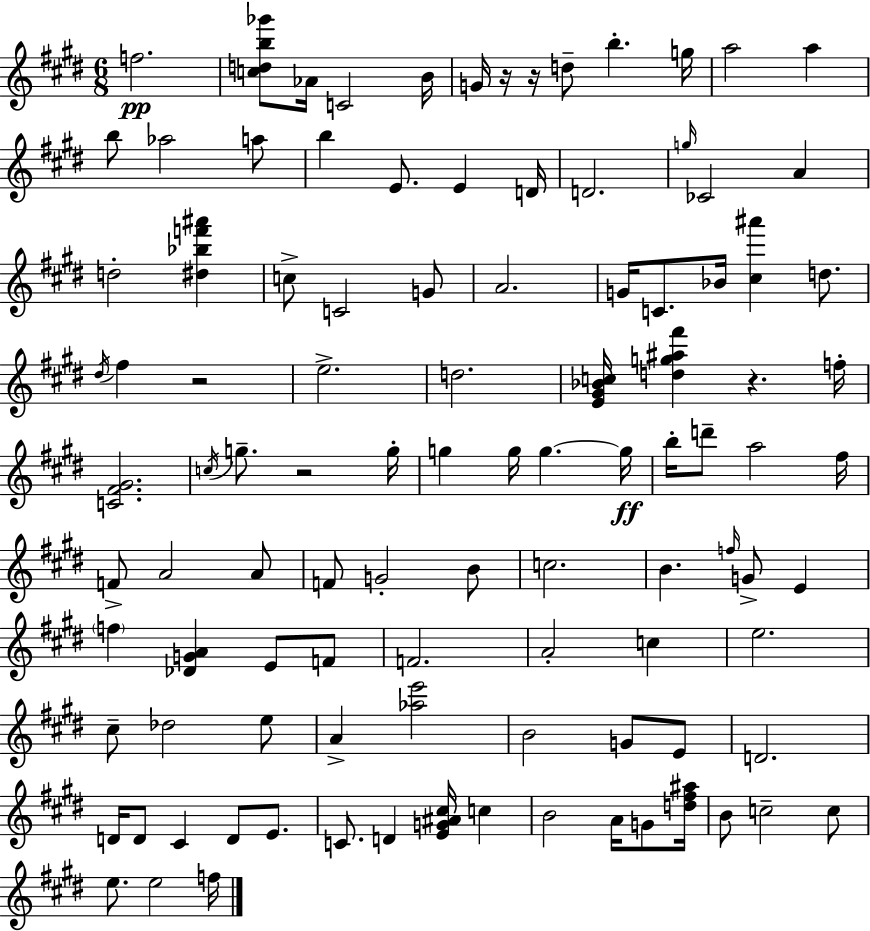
{
  \clef treble
  \numericTimeSignature
  \time 6/8
  \key e \major
  f''2.\pp | <c'' d'' b'' ges'''>8 aes'16 c'2 b'16 | g'16 r16 r16 d''8-- b''4.-. g''16 | a''2 a''4 | \break b''8 aes''2 a''8 | b''4 e'8. e'4 d'16 | d'2. | \grace { g''16 } ces'2 a'4 | \break d''2-. <dis'' bes'' f''' ais'''>4 | c''8-> c'2 g'8 | a'2. | g'16 c'8. bes'16 <cis'' ais'''>4 d''8. | \break \acciaccatura { dis''16 } fis''4 r2 | e''2.-> | d''2. | <e' gis' bes' c''>16 <d'' g'' ais'' fis'''>4 r4. f''16-. | \break <c' fis' gis'>2. | \acciaccatura { c''16 } g''8.-- r2 g''16-. | g''4 g''16 g''4.~ g''16\ff | b''16-. d'''8-- a''2 fis''16 | \break f'8-> a'2 a'8 | f'8 g'2-. b'8 | c''2. | b'4. \grace { f''16 } g'8-> e'4 | \break \parenthesize f''4 <des' g' a'>4 e'8 f'8 | f'2. | a'2-. c''4 | e''2. | \break cis''8-- des''2 e''8 | a'4-> <aes'' e'''>2 | b'2 g'8 e'8 | d'2. | \break d'16 d'8 cis'4 d'8 e'8. | c'8. d'4 <e' g' ais' cis''>16 c''4 | b'2 a'16 g'8 <d'' fis'' ais''>16 | b'8 c''2-- c''8 | \break e''8. e''2 f''16 | \bar "|."
}